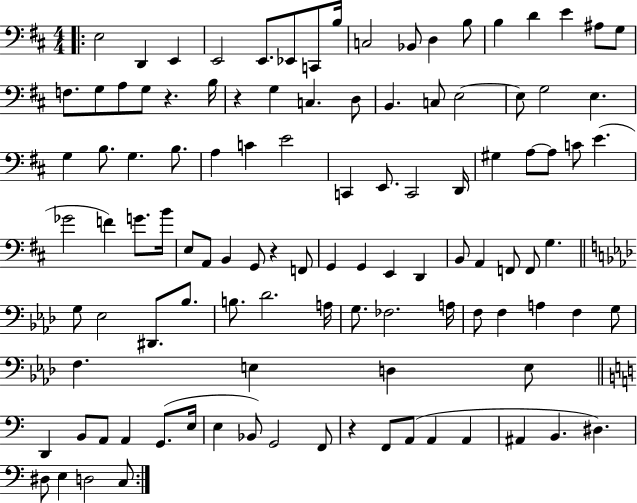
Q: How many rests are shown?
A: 4